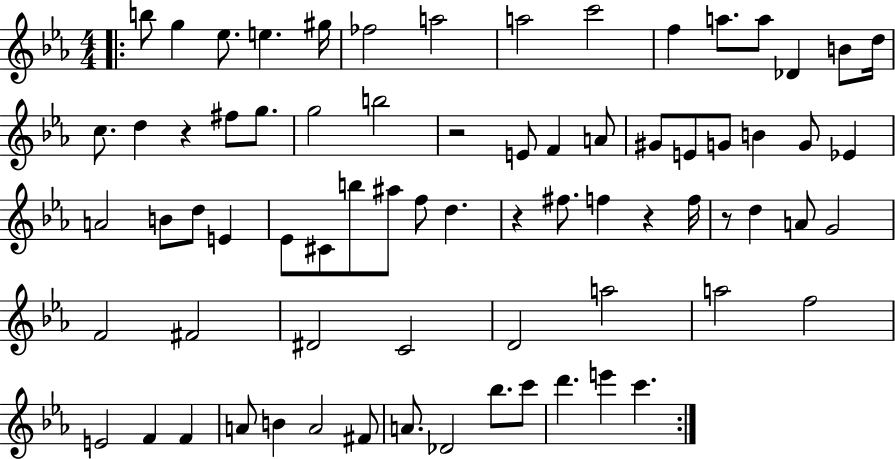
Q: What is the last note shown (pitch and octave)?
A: C6